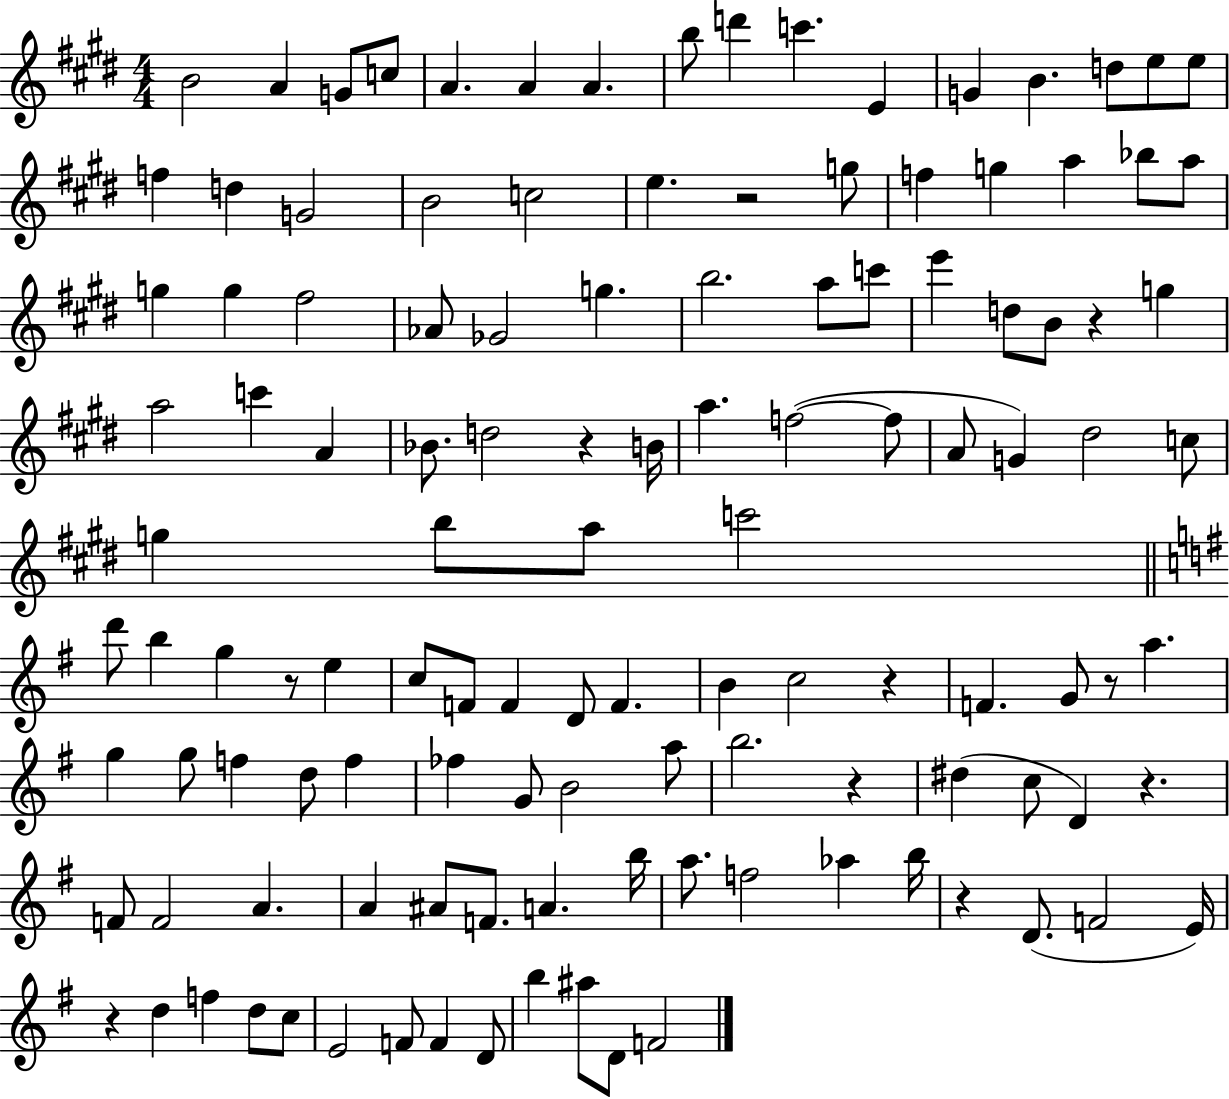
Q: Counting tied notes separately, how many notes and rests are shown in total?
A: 122